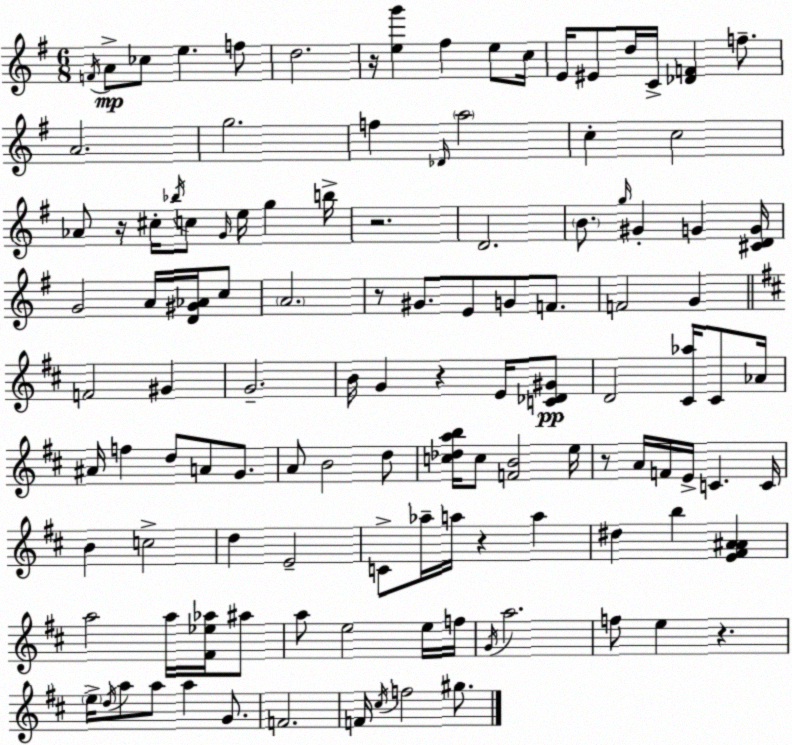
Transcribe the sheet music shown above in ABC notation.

X:1
T:
M:6/8
L:1/8
K:G
{/=F/2} !mp!!accent!A _c e3 =f | d6 | z/2 [eg']2 f2 e c/2 | E/2 ^E d/2 !accent!C/2 [_D=F]2 !tenuto!=f3/2 |
A6 | g6 | =f2 {_D/2} a4 | .c2 c4 |
_A z/2 .^c/2 {/_b/2} =c {G/2} e/2 g2 !accent!=b/2 | z6 | D6 | B3/2 {g/2} .^G2 =G2 [^CD=G]/2 |
G4 A/2 [D^G_A]/2 c | A6 | z ^G3/2 E =G =F3/2 | =F4 G2 ||
K:Bm
=F4 ^G2 | !tenuto!G6 | B/2 G2 z2 E/2 !pp![=C_D^G] | D4 [C_a]/2 C _A/2 |
^A/2 =f2 d =A G3/2 | A B4 d | [=c_dab]/2 =c [=FB]4 e/2 | z A/2 =F/2 !accent!E/2 =C3 =C/2 |
B2 !accent!=c4 | d2 !tenuto!E4 | !accent!=C !tenuto!_a/2 =a/2 z2 =a2 | ^d2 b2 [EFA^A]2 |
a4 a/2 [F_e_a]/2 ^a | a e4 e/2 =f/2 | {/G/2} a6 | =f e2 z3 |
!accent!e/2 {/d/2} a a a2 G3/2 | =F6 | =F/2 {/c/2} =f4 ^g3/2 |]